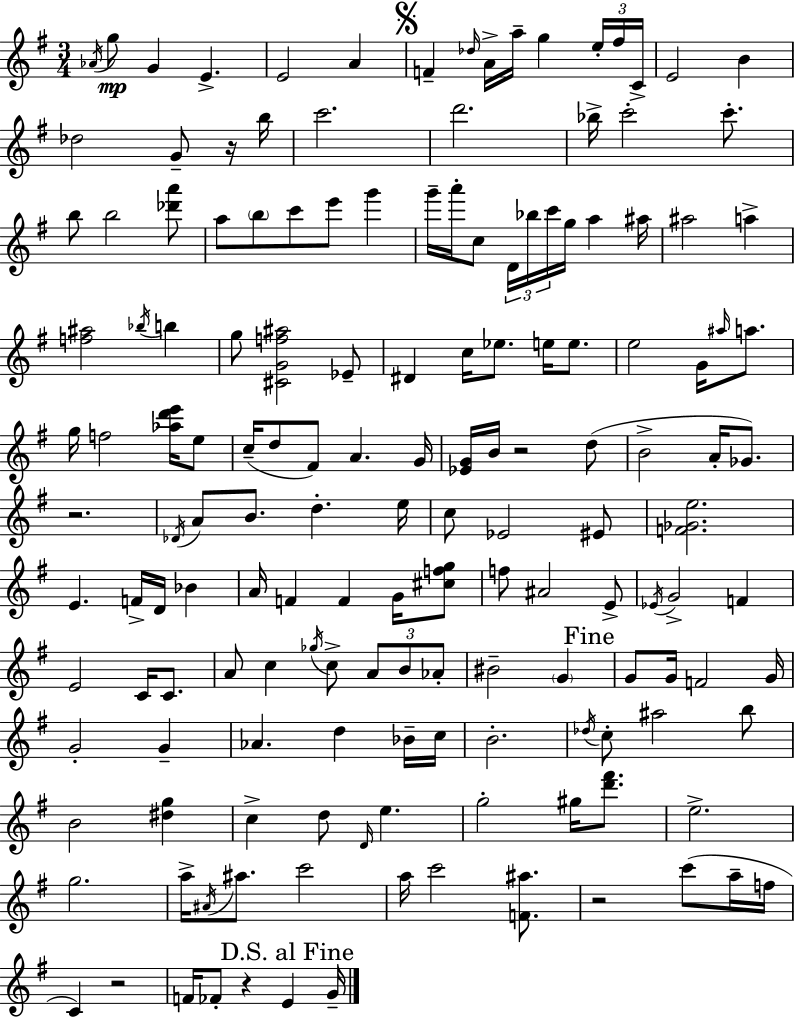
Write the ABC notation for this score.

X:1
T:
M:3/4
L:1/8
K:Em
{/_A/2} !mp!g G2 !accent!E3 | E4 A2 !segno!| !tenuto!=F2 {_d/2} !accent!A/2 !tenuto!a/2 g2 (3.e/2 ^f/2 !accent!C/2 | E4 B2 |
_d4 !tenuto!G z/2 b/2 | c'6 | d'6 | !accent!_b/2 .c'4 .c'3/2 |
b b4 [_d'a'] | a b c' e' g'2 | !tenuto!g'/2 .a'/2 c (3D/2 _b/2 c'/2 g/2 a2 ^a/2 | ^a4 !accent!=a2 |
[=f^a]4 {/_b/2} =b2 | g [^CG=f^a]4 !tenuto!_E | ^D2 c/2 _e3/2 =e/2 =e3/2 | e4 G/2 {^a/2} =a3/2 |
g/2 =f4 [_ad'e']/2 e | (!tenuto!c/2 d F) A3 G/2 | [_EG]/2 B/2 z4 (d | !accent!B4 .A/2 _G3/2) |
z6 | {/_D/2} A B3/2 .=d3 e/2 | c _E4 ^E | [=F_Ge]6 |
E3 !accent!=F/2 D/2 _B2 | A/2 =F2 =F2 G/2 [^c=fg] | =f ^A4 !accent!E | {/_E/2} !accent!G4 =F2 |
E4 C/2 C3/2 | A c2 {/_g/2} !accent!c (3A B ._A | !tenuto!^B4 G2 "^Fine"| G G/2 =F4 G/2 |
.G4 !tenuto!G2 | _A3 d2 !tenuto!_B/2 c/2 | .B6 | {/_d/2} .c ^a4 b |
B4 [^dg]2 | !accent!c2 d {D/2} e3 | .g4 ^g/2 [d'f']3/2 | !accent!e6 |
g6 | !accent!a/2 {/^A/2} ^a3/2 c'4 | a/2 c'4 [=F^a]3/2 | z4 (c' !tenuto!a/2 =f/2 |
C2) z4 | =F/2 ._F z2 E2 !tenuto!G/2 "^D.S. al Fine"|]